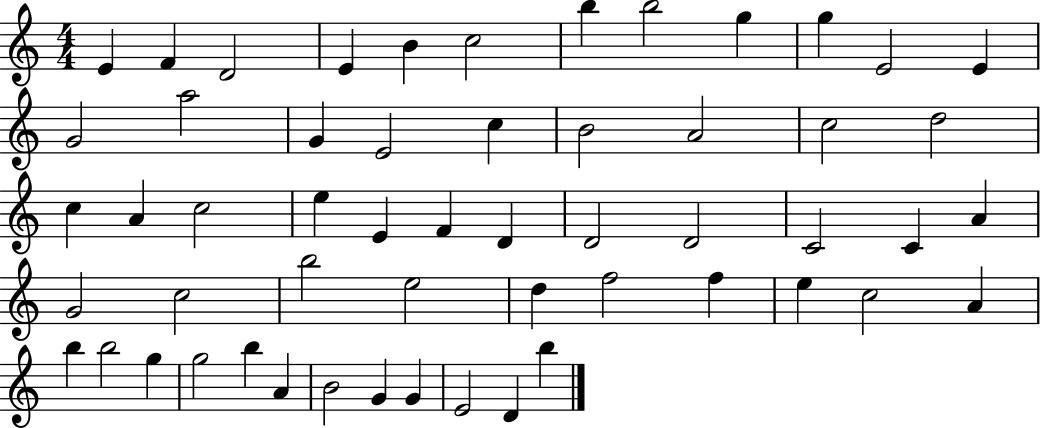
X:1
T:
M:4/4
L:1/8
K:C
E2 F2 D4 | E2 B2 c4 | b2 b4 g2 | g2 E4 E2 |
G4 a4 | G2 E4 c2 | B4 A4 | c4 d4 |
c2 A2 c4 | e2 E2 F2 D2 | D4 D4 | C4 C2 A2 |
G4 c4 | b4 e4 | d2 f4 f2 | e2 c4 A2 |
b2 b4 g2 | g4 b2 A2 | B4 G2 G2 | E4 D2 b2 |]